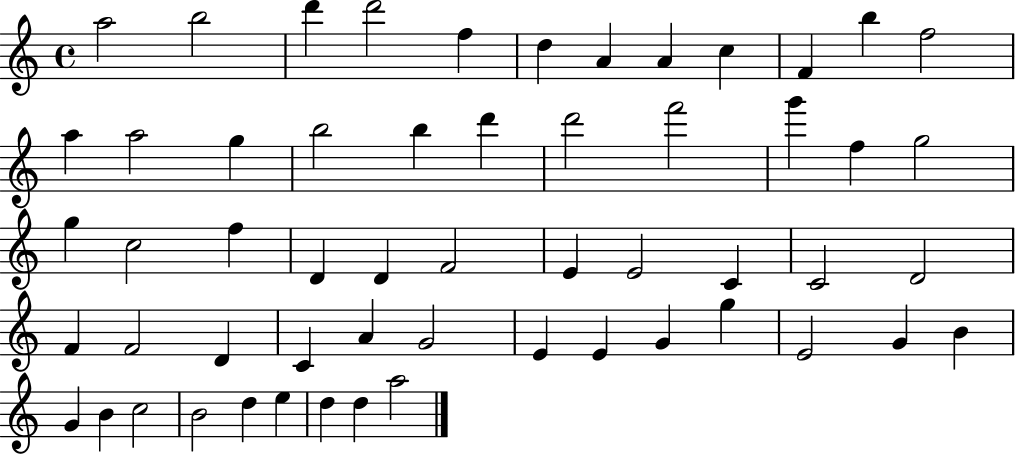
{
  \clef treble
  \time 4/4
  \defaultTimeSignature
  \key c \major
  a''2 b''2 | d'''4 d'''2 f''4 | d''4 a'4 a'4 c''4 | f'4 b''4 f''2 | \break a''4 a''2 g''4 | b''2 b''4 d'''4 | d'''2 f'''2 | g'''4 f''4 g''2 | \break g''4 c''2 f''4 | d'4 d'4 f'2 | e'4 e'2 c'4 | c'2 d'2 | \break f'4 f'2 d'4 | c'4 a'4 g'2 | e'4 e'4 g'4 g''4 | e'2 g'4 b'4 | \break g'4 b'4 c''2 | b'2 d''4 e''4 | d''4 d''4 a''2 | \bar "|."
}